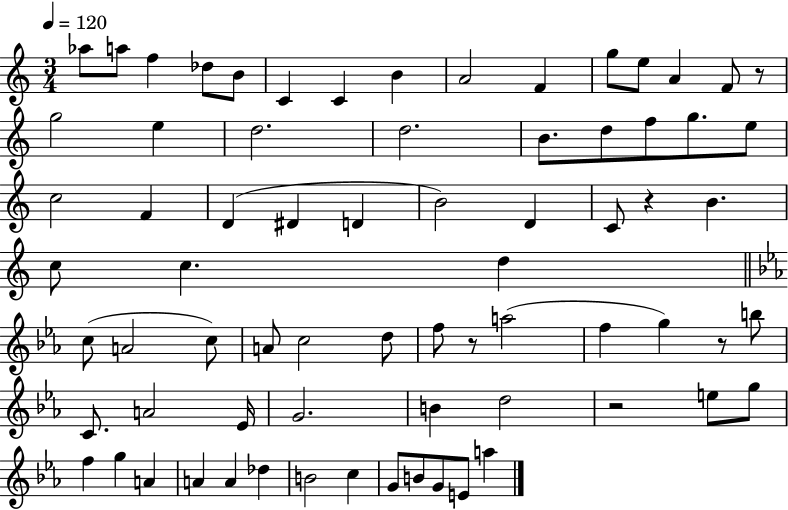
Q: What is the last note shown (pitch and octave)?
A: A5